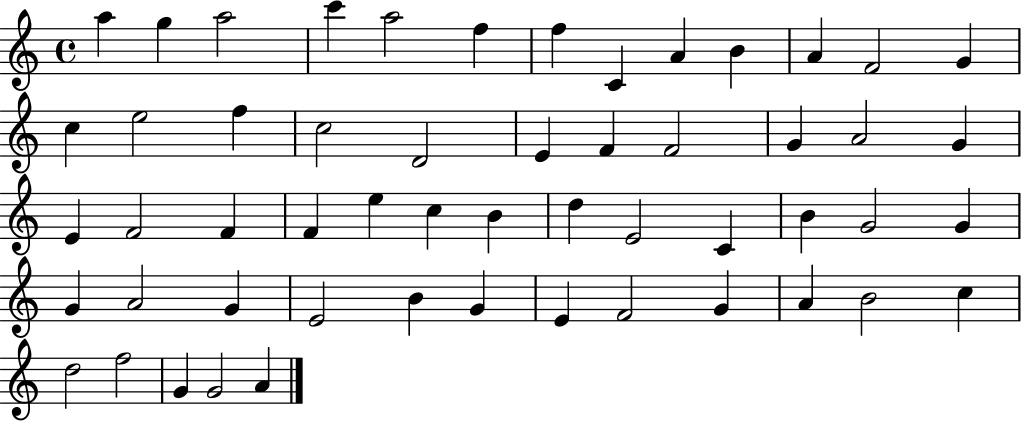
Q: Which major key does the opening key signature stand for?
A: C major